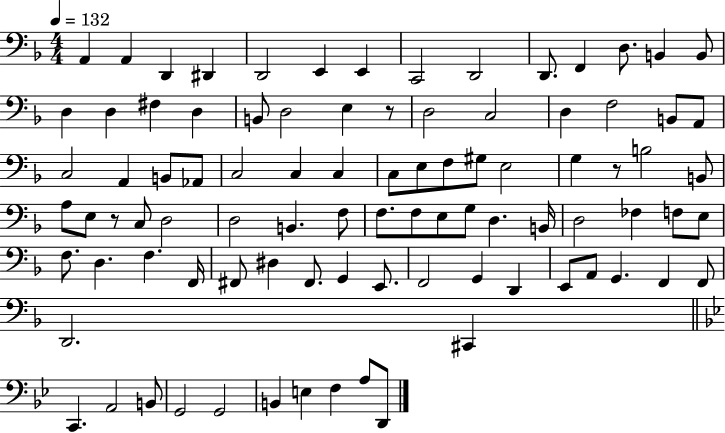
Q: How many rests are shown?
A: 3